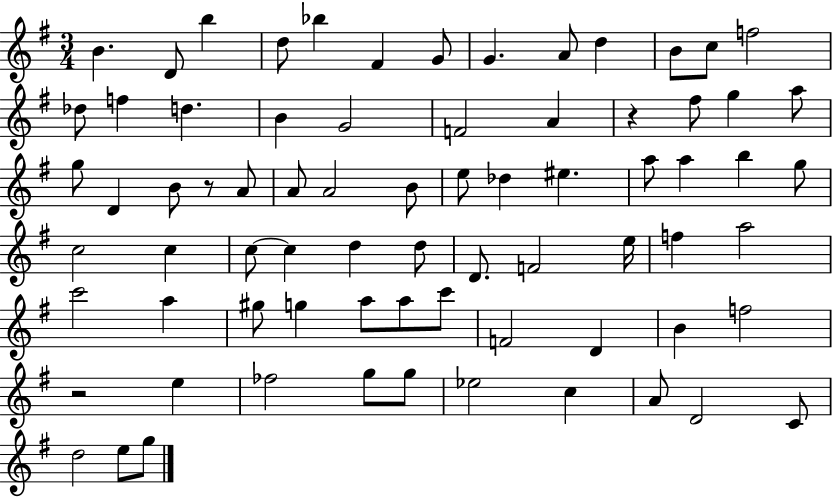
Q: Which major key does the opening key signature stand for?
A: G major